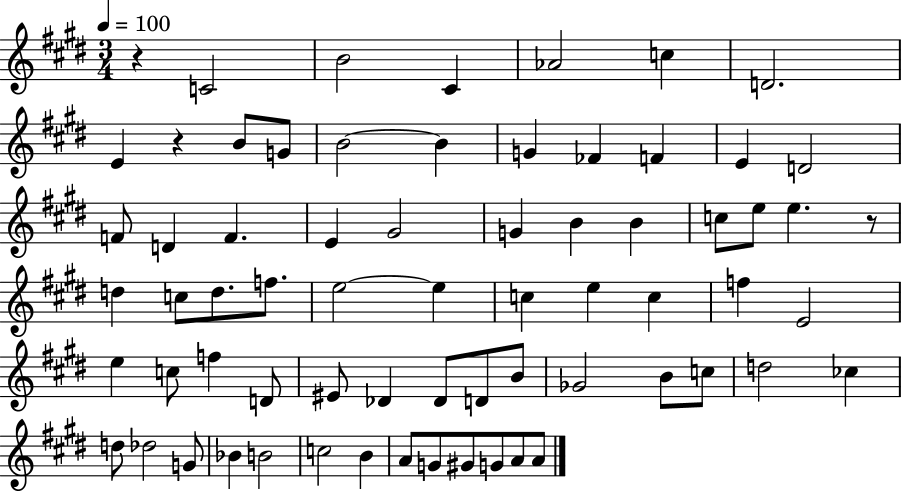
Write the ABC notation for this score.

X:1
T:
M:3/4
L:1/8
Q:1/4=100
K:E
z2 =C4 | B4 C2 | _A4 =c2 | =D6 |
E2 z2 B =G | B4- B2 | =G2 _F2 =F2 | E2 =D4 |
=F =D2 =F3 | E2 G4 | =G2 B2 B2 | =c e e3 z |
=d2 =c =d3/2 =f3/2 | e4- e2 | =c2 e2 =c2 | =f2 E4 |
e2 =c =f2 =D | ^E _D2 _D =D B | _G4 B =c | =d4 _c2 |
=d _d4 =G | _B2 =B4 | =c4 B2 | A =G ^G =G A A |]